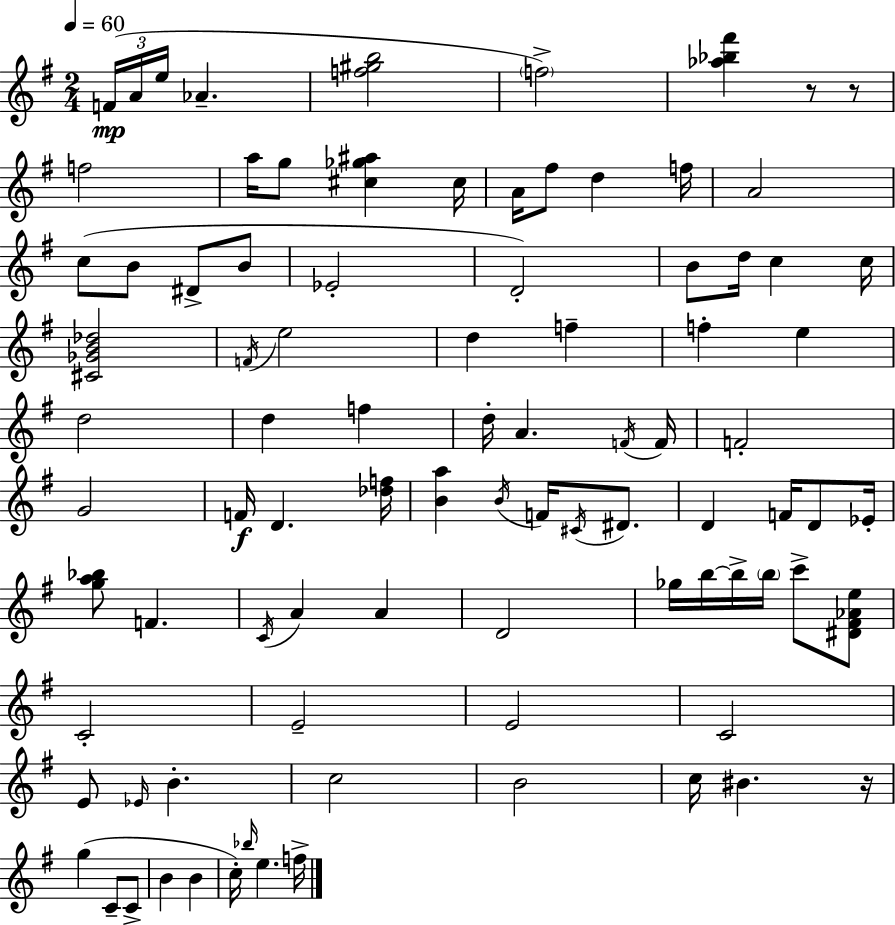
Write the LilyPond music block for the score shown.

{
  \clef treble
  \numericTimeSignature
  \time 2/4
  \key e \minor
  \tempo 4 = 60
  \tuplet 3/2 { f'16(\mp a'16 e''16 } aes'4.-- | <f'' gis'' b''>2 | \parenthesize f''2->) | <aes'' bes'' fis'''>4 r8 r8 | \break f''2 | a''16 g''8 <cis'' ges'' ais''>4 cis''16 | a'16 fis''8 d''4 f''16 | a'2 | \break c''8( b'8 dis'8-> b'8 | ees'2-. | d'2-.) | b'8 d''16 c''4 c''16 | \break <cis' ges' b' des''>2 | \acciaccatura { f'16 } e''2 | d''4 f''4-- | f''4-. e''4 | \break d''2 | d''4 f''4 | d''16-. a'4. \acciaccatura { f'16 } f'16 | f'2-. | \break g'2 | f'16\f d'4. <des'' f''>16 | <b' a''>4 \acciaccatura { b'16 } f'16 \acciaccatura { cis'16 } dis'8. | d'4 f'16 d'8 ees'16-. | \break <g'' a'' bes''>8 f'4. | \acciaccatura { c'16 } a'4 a'4 | d'2 | ges''16 b''16~ b''16-> \parenthesize b''16 c'''8-> <dis' fis' aes' e''>8 | \break c'2-. | e'2-- | e'2 | c'2 | \break e'8 \grace { ees'16 } b'4.-. | c''2 | b'2 | c''16 bis'4. r16 | \break g''4( c'8-- c'8-> | b'4 b'4 | c''16-.) \grace { bes''16 } e''4. f''16-> | \bar "|."
}